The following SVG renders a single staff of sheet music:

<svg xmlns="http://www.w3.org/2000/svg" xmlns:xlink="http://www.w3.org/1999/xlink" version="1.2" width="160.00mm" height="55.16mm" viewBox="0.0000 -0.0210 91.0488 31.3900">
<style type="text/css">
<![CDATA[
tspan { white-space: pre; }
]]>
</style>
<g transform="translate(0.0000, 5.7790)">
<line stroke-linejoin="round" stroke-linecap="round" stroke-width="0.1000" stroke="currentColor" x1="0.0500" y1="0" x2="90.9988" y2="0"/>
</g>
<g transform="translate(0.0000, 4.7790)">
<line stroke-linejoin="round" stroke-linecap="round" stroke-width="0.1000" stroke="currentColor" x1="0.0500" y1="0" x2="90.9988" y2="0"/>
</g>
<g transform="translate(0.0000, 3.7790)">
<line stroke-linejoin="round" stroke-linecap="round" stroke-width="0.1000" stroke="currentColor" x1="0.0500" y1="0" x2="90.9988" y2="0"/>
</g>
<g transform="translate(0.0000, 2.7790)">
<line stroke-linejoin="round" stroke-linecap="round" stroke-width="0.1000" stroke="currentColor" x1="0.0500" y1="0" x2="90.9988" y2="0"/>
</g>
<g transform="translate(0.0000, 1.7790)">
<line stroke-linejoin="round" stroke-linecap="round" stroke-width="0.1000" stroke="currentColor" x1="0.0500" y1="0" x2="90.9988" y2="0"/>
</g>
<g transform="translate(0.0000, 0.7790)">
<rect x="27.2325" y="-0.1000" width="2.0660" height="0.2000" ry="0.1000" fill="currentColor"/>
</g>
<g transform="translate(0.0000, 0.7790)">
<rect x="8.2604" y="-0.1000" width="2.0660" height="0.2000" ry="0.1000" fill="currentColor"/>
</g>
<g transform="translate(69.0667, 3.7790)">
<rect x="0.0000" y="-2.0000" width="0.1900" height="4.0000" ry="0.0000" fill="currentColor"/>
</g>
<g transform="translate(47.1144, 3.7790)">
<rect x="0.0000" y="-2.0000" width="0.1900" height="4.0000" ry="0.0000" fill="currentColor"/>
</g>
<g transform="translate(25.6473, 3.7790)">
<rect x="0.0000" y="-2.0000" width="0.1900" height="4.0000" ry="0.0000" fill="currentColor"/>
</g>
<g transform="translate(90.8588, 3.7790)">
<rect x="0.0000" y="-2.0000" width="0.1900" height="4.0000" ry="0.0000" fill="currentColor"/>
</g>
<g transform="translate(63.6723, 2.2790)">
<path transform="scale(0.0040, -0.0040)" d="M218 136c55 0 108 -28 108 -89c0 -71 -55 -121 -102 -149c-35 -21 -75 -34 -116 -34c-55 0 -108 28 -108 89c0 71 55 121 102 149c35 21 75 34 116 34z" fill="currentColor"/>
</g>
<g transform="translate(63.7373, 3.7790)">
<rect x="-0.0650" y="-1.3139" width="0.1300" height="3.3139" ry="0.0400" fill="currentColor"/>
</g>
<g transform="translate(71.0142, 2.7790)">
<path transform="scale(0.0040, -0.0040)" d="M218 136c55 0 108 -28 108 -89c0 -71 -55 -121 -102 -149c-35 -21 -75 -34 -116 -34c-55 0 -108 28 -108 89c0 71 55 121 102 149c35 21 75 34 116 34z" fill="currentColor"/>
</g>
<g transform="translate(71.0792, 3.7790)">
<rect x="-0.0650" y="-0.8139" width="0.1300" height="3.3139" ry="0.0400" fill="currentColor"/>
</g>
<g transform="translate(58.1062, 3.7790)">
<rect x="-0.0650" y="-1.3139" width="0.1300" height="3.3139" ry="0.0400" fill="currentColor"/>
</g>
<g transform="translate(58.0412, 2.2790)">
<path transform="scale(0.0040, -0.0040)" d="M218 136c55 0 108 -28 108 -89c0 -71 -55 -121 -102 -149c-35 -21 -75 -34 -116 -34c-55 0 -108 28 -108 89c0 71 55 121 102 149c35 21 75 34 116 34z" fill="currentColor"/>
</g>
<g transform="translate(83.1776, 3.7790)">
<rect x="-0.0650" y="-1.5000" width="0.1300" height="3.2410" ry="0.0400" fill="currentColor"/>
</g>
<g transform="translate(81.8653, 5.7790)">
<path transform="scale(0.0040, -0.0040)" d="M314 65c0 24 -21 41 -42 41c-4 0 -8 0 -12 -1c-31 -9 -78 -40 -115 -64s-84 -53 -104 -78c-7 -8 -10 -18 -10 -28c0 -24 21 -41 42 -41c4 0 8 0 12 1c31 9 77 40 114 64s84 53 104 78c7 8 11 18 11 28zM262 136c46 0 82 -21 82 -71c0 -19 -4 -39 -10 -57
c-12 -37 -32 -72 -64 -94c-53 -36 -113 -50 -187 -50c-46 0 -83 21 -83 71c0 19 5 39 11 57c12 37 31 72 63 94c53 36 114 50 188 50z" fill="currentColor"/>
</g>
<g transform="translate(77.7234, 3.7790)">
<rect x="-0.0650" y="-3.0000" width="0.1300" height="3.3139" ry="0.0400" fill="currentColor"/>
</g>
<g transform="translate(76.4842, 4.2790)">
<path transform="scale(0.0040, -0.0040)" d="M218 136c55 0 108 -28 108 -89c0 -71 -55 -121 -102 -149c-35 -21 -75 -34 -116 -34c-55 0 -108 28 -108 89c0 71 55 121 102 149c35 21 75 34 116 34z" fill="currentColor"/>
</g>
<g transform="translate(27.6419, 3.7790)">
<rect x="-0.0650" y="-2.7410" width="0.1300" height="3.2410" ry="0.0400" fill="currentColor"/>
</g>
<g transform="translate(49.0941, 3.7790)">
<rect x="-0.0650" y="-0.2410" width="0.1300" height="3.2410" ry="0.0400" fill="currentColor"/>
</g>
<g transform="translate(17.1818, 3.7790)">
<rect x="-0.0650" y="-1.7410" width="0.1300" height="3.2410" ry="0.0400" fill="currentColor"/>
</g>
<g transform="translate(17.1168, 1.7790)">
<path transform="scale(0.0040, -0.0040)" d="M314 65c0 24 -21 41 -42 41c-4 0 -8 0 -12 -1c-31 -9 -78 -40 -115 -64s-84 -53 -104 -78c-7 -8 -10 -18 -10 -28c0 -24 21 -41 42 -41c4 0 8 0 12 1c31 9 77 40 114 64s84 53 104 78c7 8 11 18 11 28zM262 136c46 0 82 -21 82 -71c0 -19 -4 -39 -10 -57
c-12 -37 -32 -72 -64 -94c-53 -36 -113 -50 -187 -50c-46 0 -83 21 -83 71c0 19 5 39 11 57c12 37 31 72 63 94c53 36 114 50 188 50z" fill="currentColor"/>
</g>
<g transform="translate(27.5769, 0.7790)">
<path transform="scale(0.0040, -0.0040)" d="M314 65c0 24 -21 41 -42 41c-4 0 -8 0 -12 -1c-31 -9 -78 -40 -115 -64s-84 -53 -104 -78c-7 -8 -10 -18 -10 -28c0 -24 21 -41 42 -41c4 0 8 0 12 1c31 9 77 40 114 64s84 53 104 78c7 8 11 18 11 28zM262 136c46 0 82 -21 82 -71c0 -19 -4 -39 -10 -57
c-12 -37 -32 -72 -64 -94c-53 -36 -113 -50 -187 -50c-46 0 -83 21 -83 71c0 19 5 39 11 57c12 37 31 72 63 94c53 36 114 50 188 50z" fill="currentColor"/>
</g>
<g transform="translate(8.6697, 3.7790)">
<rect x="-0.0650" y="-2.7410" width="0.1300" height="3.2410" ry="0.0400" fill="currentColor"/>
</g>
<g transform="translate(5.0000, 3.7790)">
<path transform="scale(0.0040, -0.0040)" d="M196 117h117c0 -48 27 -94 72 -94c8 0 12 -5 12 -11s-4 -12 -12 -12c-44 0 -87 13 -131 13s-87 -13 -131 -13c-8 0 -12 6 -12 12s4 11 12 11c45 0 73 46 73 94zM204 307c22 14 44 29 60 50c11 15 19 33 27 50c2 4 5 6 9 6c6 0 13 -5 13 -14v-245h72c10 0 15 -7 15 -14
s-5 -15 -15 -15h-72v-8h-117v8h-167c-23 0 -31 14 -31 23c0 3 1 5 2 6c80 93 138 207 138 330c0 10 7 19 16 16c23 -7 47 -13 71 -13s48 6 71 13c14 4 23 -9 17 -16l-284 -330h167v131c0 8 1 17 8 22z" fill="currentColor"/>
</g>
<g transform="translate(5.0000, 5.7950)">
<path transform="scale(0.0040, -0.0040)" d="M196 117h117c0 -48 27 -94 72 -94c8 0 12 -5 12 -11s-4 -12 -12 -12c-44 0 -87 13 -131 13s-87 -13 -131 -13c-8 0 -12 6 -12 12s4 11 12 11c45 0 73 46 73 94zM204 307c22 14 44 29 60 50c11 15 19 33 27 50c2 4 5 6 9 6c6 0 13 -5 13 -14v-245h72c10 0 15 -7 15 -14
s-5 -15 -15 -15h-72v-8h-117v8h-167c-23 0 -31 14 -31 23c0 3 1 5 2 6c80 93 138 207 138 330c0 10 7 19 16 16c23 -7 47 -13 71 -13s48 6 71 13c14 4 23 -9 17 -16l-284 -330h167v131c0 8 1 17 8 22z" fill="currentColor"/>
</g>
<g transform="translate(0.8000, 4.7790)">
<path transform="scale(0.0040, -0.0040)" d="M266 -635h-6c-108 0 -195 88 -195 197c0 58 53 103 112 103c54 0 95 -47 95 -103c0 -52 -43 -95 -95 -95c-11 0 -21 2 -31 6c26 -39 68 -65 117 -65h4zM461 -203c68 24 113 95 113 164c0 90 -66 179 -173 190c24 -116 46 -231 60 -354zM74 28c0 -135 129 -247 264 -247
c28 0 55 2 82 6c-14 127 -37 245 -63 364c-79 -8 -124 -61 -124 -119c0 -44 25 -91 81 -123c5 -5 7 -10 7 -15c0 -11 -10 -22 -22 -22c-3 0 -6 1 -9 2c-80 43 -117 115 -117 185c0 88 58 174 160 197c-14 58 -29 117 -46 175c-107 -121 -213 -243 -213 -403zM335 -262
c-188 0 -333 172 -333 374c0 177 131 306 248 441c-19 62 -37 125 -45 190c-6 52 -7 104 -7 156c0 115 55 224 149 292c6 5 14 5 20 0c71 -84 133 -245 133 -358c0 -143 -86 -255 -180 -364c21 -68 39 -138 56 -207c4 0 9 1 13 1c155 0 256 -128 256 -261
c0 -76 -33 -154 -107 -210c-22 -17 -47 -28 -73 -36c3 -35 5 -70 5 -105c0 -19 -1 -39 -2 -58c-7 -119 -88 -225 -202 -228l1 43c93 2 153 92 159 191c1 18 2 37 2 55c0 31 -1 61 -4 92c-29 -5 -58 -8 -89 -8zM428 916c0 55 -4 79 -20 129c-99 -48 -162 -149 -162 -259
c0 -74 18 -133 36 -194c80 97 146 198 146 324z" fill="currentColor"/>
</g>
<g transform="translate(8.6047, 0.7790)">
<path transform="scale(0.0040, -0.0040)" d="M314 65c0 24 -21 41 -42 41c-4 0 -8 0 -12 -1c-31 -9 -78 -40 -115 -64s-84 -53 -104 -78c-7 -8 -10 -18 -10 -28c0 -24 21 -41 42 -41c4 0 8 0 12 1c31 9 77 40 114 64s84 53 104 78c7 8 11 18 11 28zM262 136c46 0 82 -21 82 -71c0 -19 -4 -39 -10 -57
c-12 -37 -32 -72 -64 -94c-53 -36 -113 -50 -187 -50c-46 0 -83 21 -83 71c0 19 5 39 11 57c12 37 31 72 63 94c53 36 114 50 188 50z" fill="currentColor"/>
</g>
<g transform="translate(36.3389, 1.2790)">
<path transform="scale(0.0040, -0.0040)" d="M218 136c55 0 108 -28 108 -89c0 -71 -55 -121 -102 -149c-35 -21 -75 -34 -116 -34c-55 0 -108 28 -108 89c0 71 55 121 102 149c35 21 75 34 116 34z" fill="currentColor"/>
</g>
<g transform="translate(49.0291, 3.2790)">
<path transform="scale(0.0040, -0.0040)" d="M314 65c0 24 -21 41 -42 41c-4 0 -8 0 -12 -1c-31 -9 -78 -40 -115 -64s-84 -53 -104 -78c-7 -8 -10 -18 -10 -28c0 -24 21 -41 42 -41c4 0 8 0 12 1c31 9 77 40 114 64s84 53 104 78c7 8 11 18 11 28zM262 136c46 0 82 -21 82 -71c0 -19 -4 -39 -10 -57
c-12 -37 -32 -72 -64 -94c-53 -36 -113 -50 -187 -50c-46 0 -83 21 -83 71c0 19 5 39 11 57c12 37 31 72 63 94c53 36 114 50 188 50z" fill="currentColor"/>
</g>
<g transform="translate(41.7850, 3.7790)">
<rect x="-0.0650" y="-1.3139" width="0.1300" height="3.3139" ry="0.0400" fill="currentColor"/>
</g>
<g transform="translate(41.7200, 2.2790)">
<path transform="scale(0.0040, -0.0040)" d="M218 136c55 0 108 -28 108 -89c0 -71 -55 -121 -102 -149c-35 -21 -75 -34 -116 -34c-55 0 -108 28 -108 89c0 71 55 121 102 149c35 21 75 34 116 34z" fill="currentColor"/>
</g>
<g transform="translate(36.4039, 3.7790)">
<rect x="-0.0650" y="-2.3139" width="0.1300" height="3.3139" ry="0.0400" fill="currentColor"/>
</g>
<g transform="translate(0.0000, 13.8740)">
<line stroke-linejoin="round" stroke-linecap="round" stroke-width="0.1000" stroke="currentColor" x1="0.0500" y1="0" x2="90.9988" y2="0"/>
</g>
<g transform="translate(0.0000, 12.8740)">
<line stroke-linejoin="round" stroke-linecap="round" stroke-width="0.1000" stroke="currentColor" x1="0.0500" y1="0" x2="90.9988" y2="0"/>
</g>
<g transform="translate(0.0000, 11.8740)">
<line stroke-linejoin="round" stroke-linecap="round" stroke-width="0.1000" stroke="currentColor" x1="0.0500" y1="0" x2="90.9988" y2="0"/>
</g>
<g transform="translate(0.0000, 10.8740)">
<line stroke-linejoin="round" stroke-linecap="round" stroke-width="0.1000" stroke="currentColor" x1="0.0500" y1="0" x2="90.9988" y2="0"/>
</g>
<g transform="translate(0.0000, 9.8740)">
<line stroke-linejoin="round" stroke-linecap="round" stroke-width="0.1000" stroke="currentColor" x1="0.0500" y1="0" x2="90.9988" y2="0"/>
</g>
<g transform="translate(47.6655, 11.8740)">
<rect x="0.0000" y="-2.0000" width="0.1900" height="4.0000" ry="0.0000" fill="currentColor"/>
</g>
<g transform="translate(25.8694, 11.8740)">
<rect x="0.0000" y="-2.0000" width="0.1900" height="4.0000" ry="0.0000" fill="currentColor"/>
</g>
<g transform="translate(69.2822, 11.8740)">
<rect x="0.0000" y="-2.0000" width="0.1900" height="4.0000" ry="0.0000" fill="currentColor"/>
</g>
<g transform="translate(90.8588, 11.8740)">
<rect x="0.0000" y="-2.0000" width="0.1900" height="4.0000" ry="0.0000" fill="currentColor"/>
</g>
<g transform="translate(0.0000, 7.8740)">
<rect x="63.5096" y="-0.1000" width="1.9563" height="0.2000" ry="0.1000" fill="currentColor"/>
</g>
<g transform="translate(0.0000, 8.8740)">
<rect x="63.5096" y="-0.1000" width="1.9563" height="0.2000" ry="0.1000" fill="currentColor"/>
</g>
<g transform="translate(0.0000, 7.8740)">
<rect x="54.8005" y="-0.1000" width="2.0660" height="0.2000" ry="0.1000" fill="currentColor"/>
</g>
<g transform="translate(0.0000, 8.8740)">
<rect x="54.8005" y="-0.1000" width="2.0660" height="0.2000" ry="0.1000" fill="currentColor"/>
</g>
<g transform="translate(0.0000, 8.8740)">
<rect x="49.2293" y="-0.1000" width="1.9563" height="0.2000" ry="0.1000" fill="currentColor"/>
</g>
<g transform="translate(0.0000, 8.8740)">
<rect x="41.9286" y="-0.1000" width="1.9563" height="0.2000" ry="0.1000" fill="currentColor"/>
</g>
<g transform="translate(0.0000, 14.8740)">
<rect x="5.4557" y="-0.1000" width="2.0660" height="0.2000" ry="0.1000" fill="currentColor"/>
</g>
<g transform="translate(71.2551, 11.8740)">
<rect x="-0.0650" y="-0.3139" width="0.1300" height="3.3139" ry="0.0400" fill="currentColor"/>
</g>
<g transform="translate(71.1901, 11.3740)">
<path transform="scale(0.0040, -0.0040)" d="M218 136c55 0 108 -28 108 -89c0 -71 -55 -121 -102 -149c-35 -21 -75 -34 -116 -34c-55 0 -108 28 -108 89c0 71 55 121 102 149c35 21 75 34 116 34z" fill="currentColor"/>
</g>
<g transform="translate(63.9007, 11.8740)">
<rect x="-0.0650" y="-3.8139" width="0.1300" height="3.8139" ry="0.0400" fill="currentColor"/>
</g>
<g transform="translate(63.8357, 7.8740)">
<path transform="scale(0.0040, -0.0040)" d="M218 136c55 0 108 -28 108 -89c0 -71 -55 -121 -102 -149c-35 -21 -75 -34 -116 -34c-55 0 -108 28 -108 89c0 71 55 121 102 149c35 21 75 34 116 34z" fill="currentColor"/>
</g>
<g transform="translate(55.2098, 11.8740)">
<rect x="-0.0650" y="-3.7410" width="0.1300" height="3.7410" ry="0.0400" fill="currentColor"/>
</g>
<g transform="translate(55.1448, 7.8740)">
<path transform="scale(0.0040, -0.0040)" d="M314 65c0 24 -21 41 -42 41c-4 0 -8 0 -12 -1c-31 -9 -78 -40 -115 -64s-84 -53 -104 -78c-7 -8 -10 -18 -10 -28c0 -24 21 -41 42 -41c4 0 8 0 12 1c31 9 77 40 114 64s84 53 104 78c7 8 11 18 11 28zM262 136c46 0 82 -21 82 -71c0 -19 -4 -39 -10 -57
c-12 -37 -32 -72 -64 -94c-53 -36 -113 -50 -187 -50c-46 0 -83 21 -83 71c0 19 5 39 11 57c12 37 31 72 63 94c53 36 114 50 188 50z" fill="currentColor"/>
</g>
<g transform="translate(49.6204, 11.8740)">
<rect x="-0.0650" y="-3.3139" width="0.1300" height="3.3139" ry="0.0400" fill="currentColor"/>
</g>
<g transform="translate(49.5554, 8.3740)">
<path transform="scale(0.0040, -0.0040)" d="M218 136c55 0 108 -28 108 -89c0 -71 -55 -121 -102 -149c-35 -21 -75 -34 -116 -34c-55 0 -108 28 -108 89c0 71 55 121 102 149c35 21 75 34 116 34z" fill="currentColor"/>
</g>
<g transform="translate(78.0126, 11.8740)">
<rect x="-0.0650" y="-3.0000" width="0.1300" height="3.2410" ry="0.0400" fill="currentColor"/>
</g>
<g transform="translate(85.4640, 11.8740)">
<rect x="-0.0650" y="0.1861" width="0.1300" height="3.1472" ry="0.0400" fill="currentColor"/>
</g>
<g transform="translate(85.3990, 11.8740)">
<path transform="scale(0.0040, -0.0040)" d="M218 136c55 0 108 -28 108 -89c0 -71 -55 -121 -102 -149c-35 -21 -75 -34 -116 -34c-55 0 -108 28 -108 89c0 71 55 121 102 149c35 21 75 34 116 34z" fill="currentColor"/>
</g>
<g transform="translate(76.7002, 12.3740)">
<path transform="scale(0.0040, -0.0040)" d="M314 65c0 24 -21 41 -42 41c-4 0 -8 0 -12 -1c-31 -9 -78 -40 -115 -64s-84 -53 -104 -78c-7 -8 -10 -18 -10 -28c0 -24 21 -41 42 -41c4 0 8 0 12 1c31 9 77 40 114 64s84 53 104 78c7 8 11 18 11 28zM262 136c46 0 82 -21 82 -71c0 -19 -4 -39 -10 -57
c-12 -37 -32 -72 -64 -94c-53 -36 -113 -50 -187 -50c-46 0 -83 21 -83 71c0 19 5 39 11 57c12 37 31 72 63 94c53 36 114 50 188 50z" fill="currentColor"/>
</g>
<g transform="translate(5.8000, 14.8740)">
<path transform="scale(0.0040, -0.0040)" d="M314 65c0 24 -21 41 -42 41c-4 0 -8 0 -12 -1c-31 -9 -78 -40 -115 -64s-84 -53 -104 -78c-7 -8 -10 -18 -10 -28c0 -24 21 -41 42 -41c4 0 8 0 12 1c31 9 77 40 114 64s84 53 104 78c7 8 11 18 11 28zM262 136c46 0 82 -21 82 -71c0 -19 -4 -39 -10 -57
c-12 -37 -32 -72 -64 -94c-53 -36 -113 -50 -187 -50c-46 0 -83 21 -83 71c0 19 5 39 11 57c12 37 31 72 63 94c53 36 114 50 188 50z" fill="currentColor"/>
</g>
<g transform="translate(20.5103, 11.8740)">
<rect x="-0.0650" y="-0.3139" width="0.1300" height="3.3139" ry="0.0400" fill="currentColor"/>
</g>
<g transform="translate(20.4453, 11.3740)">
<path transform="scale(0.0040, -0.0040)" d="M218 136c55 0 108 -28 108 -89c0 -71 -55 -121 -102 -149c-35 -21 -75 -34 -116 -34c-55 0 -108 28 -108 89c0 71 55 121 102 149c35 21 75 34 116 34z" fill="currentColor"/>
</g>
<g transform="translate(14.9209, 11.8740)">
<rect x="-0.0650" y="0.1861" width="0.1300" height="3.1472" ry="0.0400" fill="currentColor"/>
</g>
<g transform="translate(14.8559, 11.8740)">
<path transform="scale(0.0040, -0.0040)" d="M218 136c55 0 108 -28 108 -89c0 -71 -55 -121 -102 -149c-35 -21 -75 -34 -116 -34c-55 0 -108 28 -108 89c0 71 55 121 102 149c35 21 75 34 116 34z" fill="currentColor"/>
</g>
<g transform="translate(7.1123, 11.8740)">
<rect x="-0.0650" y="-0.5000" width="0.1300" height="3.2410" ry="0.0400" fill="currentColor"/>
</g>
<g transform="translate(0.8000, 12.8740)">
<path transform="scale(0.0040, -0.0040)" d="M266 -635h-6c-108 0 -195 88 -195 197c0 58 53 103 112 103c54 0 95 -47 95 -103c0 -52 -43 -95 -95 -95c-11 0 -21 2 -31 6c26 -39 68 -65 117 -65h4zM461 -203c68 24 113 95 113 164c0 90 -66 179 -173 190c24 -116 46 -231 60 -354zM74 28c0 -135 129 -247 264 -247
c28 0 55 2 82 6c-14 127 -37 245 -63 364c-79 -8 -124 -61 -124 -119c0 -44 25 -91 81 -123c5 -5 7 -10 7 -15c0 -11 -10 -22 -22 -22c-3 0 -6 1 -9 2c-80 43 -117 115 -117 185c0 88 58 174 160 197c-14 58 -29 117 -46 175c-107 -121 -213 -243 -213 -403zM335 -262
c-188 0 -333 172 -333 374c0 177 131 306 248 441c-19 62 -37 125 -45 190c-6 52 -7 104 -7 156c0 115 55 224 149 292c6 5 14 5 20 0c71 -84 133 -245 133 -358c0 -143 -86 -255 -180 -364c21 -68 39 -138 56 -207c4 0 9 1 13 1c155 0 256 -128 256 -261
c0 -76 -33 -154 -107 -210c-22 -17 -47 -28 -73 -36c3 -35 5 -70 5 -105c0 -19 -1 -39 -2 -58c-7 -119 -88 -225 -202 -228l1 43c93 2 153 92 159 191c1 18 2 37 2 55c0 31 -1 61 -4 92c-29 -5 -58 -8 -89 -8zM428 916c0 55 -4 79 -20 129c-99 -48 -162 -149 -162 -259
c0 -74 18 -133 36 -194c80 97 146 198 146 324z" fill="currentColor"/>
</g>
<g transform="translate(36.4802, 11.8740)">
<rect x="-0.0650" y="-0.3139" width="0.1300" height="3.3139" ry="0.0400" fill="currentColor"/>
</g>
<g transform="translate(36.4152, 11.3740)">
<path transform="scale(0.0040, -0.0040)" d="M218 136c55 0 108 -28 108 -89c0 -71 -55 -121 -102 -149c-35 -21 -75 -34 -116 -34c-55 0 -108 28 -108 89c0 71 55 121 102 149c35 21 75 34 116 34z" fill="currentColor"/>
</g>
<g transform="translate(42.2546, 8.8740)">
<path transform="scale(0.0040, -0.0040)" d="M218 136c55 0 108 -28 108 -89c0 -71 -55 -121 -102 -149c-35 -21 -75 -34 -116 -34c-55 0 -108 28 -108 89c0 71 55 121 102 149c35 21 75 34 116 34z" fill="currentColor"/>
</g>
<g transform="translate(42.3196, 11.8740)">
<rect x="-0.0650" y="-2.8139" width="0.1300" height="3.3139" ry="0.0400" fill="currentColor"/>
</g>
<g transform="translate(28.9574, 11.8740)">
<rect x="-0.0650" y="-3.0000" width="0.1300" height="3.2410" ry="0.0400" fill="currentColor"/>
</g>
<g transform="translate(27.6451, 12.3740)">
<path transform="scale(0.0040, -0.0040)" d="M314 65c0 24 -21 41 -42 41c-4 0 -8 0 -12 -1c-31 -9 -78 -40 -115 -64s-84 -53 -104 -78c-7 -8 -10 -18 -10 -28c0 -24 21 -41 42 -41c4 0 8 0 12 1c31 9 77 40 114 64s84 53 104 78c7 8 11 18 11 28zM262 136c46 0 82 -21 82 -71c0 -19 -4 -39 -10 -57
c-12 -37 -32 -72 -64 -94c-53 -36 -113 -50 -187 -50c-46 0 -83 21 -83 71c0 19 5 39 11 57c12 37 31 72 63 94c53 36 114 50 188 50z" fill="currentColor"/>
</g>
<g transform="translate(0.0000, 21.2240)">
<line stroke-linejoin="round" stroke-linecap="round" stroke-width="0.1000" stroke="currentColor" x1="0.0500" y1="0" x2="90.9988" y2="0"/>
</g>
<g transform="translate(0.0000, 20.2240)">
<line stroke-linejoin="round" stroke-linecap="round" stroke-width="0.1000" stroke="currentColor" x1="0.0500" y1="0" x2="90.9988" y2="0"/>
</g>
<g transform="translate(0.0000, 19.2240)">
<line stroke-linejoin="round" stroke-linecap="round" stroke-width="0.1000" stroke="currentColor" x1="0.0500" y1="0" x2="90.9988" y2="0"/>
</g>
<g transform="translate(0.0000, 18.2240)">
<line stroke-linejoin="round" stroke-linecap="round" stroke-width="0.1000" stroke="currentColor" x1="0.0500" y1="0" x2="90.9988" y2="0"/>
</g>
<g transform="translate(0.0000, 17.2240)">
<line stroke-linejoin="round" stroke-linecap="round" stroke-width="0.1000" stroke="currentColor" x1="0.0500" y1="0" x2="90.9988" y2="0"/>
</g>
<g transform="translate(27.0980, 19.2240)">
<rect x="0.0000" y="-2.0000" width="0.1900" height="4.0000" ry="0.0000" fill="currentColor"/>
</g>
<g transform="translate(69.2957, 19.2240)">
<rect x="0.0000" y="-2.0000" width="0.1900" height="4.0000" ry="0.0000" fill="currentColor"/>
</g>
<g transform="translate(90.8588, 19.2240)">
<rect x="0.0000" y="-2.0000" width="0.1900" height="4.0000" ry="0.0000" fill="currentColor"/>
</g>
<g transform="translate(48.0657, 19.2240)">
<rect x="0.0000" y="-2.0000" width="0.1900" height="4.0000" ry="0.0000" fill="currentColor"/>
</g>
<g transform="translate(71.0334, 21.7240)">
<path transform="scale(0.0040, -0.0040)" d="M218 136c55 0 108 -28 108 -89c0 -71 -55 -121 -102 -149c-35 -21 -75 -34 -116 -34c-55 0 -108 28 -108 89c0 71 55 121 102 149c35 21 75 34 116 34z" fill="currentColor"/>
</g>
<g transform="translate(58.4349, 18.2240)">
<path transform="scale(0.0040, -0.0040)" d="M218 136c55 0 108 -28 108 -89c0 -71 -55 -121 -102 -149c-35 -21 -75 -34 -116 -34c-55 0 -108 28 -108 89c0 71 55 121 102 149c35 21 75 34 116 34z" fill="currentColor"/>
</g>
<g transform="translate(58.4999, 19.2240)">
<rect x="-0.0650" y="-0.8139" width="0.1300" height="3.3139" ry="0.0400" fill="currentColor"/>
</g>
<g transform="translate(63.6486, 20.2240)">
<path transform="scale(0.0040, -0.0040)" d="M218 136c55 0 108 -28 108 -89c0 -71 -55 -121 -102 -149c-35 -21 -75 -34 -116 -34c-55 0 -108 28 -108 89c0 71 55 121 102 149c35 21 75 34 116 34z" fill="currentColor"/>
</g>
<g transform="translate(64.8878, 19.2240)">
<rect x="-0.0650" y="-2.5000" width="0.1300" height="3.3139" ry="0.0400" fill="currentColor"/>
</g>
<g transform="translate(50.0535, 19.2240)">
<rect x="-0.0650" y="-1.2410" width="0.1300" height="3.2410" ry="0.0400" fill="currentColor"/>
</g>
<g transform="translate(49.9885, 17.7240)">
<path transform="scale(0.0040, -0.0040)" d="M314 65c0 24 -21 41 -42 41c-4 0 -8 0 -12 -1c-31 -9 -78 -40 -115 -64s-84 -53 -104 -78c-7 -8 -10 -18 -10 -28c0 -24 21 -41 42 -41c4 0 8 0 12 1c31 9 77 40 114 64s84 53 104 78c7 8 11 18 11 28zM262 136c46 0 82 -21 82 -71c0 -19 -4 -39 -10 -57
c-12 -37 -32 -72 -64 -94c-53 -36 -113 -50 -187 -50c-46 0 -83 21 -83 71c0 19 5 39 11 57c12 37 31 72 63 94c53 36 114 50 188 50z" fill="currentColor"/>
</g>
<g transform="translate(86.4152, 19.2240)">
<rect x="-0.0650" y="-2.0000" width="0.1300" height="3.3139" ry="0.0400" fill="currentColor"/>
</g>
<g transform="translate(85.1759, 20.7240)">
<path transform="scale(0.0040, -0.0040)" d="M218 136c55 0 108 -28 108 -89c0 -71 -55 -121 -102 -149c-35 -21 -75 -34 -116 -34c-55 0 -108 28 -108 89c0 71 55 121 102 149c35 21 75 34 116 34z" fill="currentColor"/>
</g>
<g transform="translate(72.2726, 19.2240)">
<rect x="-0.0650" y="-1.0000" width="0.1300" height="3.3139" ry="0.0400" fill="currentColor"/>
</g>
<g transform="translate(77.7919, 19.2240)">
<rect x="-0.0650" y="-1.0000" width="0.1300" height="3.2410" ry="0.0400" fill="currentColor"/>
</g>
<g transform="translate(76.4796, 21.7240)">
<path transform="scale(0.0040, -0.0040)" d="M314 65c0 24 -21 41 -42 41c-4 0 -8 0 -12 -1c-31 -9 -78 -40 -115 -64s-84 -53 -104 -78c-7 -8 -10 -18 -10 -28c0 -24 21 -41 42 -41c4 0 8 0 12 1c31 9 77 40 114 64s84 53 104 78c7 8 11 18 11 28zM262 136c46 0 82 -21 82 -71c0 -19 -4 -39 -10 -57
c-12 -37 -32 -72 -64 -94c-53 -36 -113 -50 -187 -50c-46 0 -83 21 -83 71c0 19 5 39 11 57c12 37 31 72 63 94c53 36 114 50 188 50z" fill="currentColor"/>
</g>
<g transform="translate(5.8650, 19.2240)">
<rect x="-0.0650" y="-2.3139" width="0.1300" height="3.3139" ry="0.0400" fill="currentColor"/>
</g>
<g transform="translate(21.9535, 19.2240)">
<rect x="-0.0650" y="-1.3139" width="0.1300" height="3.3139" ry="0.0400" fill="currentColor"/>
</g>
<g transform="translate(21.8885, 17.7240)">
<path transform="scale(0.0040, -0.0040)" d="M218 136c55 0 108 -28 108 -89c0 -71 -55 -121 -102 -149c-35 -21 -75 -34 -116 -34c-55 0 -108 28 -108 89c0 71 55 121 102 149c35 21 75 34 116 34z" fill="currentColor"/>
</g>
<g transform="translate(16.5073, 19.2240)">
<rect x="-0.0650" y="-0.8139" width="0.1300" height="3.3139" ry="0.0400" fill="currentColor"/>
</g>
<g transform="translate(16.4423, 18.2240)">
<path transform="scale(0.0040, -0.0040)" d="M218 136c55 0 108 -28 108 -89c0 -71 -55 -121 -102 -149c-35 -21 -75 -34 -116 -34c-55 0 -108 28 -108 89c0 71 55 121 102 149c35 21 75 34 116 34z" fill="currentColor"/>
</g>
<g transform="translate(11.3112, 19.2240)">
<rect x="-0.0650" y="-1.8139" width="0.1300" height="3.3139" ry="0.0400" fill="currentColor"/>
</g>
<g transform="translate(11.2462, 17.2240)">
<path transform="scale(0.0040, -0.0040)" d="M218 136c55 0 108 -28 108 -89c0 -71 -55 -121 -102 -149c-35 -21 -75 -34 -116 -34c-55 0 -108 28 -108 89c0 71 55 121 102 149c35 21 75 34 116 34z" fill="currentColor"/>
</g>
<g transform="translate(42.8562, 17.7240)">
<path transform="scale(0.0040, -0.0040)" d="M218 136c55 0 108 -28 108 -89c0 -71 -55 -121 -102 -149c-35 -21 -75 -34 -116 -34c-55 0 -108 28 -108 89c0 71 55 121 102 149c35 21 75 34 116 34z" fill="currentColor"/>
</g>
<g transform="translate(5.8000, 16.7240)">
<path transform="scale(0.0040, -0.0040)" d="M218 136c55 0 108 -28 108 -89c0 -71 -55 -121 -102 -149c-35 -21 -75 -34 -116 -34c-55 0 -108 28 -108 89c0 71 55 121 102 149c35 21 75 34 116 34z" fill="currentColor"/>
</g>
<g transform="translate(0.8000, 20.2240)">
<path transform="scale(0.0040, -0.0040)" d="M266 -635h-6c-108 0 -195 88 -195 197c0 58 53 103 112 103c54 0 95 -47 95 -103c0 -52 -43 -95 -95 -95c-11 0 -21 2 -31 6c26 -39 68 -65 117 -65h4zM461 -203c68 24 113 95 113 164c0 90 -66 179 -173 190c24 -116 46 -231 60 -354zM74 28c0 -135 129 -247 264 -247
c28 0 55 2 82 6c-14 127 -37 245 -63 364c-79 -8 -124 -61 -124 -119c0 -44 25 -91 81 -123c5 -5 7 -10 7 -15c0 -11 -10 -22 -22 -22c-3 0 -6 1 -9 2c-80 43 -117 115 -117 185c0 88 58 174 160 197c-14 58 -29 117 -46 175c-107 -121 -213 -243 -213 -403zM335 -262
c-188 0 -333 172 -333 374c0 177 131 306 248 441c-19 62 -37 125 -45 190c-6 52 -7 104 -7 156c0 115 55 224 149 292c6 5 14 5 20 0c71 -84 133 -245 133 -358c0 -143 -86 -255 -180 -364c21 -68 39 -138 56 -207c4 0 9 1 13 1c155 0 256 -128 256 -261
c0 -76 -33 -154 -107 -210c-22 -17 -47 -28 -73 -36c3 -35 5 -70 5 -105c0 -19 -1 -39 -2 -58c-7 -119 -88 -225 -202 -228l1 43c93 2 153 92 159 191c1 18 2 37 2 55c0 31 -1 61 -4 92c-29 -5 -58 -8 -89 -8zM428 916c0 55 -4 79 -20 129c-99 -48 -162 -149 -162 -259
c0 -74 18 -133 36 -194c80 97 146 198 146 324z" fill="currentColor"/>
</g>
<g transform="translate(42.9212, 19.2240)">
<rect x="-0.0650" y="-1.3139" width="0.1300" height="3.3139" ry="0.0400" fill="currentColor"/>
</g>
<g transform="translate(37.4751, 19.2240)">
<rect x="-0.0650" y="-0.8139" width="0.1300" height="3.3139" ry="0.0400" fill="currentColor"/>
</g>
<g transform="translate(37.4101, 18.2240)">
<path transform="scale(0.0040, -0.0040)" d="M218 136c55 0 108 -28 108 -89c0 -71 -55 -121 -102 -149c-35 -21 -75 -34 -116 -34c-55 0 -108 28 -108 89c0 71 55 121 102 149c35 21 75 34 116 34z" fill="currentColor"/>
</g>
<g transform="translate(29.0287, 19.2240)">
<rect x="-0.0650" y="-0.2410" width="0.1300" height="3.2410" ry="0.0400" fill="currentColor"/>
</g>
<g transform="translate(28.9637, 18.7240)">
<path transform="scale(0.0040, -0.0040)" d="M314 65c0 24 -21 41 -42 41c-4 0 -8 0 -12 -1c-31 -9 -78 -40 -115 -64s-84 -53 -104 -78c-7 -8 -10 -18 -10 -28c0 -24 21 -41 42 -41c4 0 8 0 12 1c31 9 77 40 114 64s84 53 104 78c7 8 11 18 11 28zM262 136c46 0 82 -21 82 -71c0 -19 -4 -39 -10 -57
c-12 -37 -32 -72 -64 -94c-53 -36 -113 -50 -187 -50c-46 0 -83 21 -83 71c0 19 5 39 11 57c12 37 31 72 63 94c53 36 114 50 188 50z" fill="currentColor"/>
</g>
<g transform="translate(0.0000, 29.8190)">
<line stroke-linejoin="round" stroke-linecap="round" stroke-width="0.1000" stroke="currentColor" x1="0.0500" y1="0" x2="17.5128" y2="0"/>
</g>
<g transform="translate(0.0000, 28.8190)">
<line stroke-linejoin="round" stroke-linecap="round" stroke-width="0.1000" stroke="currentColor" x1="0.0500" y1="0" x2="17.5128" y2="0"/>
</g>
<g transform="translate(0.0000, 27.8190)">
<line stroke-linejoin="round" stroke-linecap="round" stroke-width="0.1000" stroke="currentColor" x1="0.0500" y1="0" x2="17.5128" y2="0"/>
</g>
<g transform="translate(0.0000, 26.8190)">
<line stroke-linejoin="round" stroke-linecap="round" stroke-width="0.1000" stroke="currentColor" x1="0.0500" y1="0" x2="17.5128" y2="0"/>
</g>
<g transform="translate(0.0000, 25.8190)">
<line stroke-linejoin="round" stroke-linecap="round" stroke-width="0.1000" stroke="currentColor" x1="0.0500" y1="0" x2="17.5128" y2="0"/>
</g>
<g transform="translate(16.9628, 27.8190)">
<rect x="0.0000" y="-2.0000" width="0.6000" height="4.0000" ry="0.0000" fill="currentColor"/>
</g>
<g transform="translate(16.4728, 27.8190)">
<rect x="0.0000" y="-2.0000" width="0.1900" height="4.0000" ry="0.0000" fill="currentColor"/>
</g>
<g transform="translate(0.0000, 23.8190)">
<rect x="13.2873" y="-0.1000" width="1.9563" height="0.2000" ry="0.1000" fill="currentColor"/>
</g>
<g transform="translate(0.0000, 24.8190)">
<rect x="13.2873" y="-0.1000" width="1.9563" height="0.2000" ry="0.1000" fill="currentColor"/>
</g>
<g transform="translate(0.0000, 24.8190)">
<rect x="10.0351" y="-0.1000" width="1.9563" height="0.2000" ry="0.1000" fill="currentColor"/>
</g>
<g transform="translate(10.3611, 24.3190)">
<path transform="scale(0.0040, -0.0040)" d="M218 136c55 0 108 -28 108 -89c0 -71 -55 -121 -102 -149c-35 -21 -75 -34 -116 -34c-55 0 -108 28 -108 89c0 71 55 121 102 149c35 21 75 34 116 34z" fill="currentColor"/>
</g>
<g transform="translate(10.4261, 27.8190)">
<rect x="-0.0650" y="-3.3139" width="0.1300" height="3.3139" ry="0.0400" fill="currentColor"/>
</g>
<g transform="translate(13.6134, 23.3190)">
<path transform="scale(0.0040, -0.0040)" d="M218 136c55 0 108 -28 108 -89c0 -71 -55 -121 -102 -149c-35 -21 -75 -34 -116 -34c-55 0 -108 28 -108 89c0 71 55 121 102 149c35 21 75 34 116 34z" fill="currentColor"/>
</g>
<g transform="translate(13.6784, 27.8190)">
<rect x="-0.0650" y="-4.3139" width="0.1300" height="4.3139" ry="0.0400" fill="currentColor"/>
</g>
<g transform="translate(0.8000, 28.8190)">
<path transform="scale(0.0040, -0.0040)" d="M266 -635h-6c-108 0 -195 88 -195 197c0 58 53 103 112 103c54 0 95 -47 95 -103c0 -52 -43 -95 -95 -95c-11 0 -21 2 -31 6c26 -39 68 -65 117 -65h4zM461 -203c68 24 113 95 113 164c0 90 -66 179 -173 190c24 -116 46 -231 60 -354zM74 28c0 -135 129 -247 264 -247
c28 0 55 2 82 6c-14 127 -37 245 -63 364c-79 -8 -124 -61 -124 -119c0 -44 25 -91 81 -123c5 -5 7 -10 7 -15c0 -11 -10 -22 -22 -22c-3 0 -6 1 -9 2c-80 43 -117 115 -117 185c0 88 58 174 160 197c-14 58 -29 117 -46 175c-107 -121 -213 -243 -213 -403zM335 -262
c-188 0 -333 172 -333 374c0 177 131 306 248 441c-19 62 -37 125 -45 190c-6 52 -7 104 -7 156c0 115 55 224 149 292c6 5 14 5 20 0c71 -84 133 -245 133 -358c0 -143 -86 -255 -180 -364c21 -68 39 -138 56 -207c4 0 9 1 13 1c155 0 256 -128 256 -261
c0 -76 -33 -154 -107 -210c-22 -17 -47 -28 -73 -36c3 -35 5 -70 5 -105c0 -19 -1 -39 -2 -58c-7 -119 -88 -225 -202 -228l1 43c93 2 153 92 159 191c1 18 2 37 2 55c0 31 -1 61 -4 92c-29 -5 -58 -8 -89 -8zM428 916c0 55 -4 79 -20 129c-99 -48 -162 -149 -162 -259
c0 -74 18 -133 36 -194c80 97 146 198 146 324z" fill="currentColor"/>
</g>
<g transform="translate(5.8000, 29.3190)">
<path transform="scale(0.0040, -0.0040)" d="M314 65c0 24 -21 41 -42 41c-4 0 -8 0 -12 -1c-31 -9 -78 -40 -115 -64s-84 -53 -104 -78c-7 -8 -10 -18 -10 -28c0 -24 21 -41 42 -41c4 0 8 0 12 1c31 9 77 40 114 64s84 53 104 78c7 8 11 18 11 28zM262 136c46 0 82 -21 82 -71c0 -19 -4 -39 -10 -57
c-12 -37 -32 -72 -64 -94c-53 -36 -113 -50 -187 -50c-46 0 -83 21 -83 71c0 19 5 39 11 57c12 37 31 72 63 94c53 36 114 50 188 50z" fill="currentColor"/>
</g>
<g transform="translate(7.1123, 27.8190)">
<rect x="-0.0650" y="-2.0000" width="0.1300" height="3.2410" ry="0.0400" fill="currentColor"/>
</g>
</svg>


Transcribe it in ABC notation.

X:1
T:
M:4/4
L:1/8
K:C
a4 f4 | a4 g2 e2 | c4 e2 e2 | d2 A2 E4 |
C4 B2 c2 | A4 c2 a2 | b2 c'4 c'2 | c2 A4 B2 |
g2 f2 d2 e2 | c4 d2 e2 | e4 d2 G2 | D2 D4 F2 |
F4 b2 d'2 |]